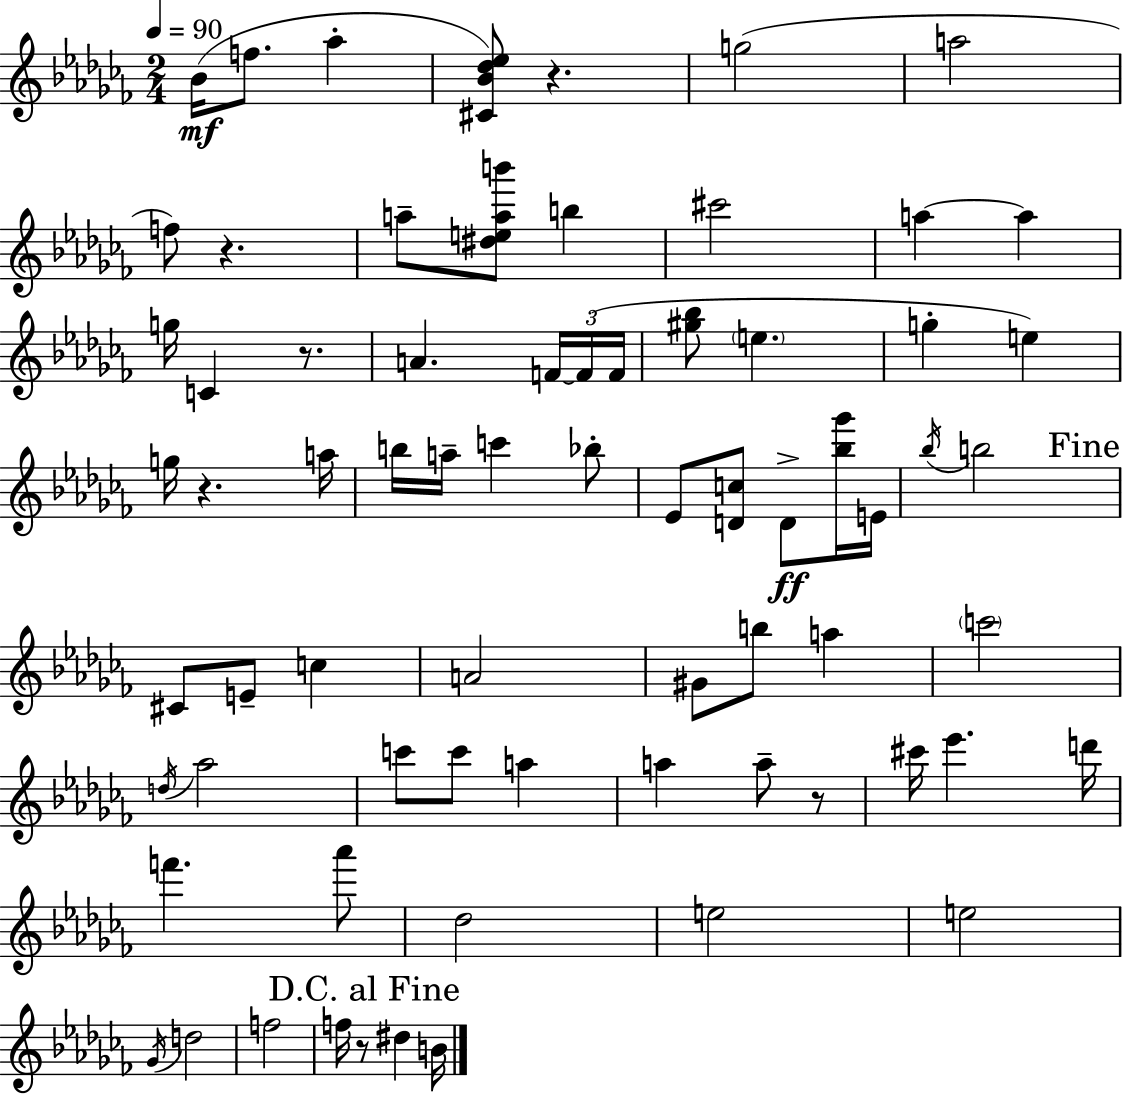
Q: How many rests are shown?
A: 6